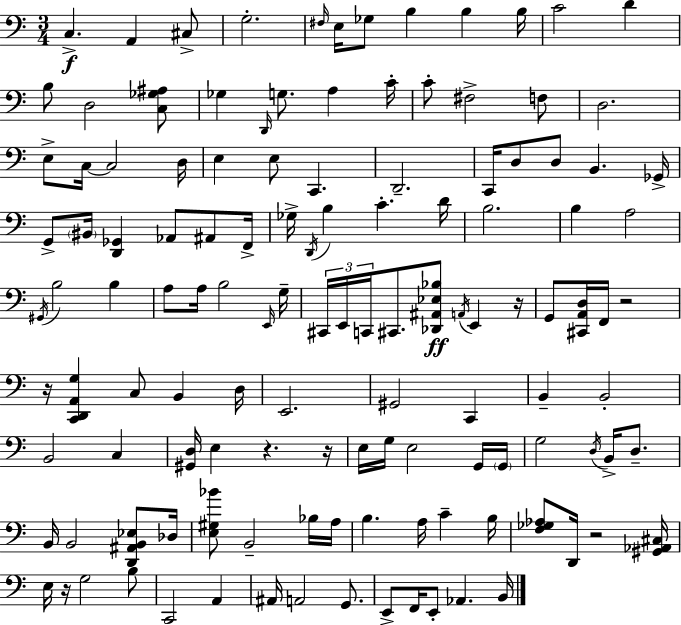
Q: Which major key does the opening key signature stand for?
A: C major